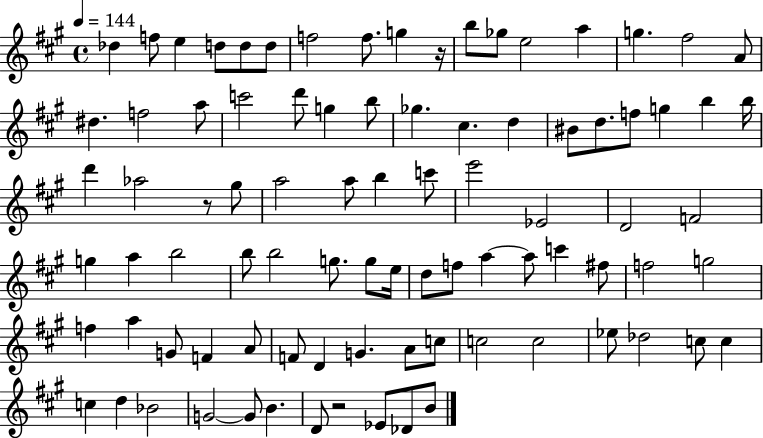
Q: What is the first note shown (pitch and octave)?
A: Db5